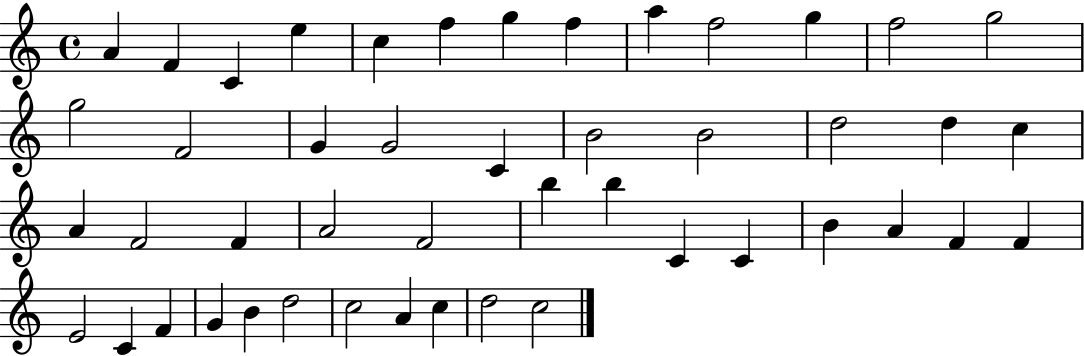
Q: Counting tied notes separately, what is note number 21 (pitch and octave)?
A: D5